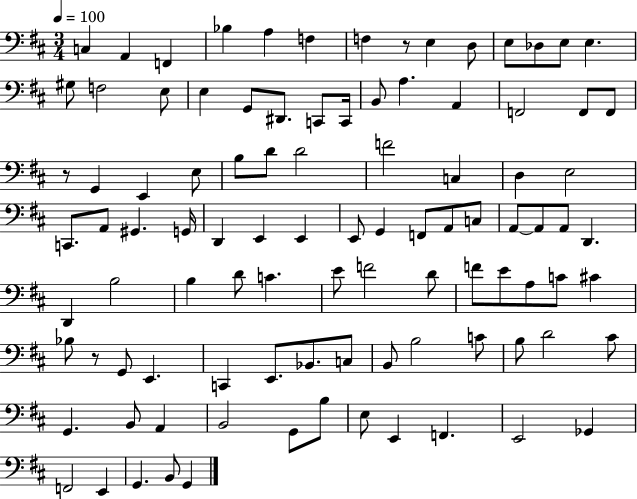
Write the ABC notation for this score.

X:1
T:
M:3/4
L:1/8
Q:1/4=100
K:D clef=bass
=C,2 A,,2 =F,,2 | _B,2 A,2 =F,2 | =F,2 z E,2 D, | E, _D, E, E,3 |
^G, =F,4 E, | E,2 G,, ^D,,3/2 =C,, =C,,/2 | B,, A,3 A,,2 | =F,,4 =F,, =F,, |
z G,,2 E,,2 E, | B, D D4 | =F4 =C,2 | D,2 E,4 |
=C,,3/2 A,, ^G,,3 =G,,/2 | D,,2 E,,2 E,,2 | E,, G,,2 =F,, A,, =C, | A,,- A,, A,, D,,3 |
D,,2 B,4 | B,2 D =C3 | E =F4 D | =F E A, =C ^C2 |
_B, z G,, E,,3 | =C,,2 E,,3/2 _B,,3/2 =C, | B,, B,4 =C | B, D4 C |
G,,3 B,, A,,2 | B,,4 G,, B, | E, E,,2 =F,,3 | E,,4 _G,,2 |
=F,,4 E,,2 | G,,3 B,, G,,2 |]